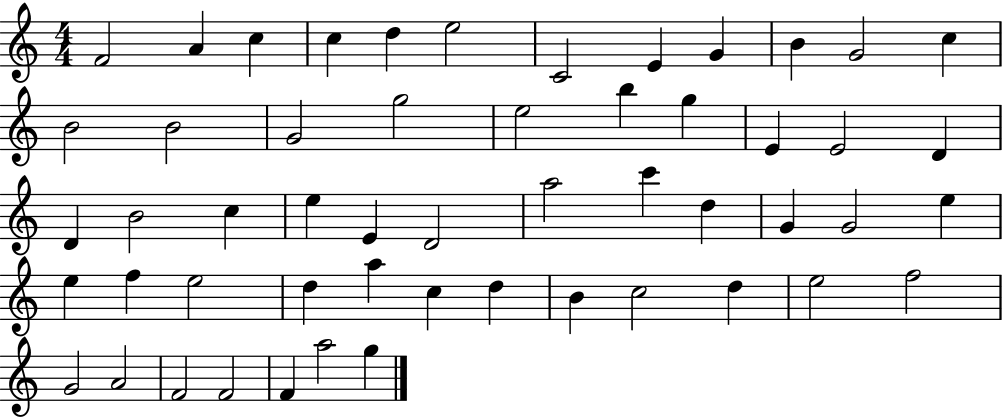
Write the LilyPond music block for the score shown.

{
  \clef treble
  \numericTimeSignature
  \time 4/4
  \key c \major
  f'2 a'4 c''4 | c''4 d''4 e''2 | c'2 e'4 g'4 | b'4 g'2 c''4 | \break b'2 b'2 | g'2 g''2 | e''2 b''4 g''4 | e'4 e'2 d'4 | \break d'4 b'2 c''4 | e''4 e'4 d'2 | a''2 c'''4 d''4 | g'4 g'2 e''4 | \break e''4 f''4 e''2 | d''4 a''4 c''4 d''4 | b'4 c''2 d''4 | e''2 f''2 | \break g'2 a'2 | f'2 f'2 | f'4 a''2 g''4 | \bar "|."
}